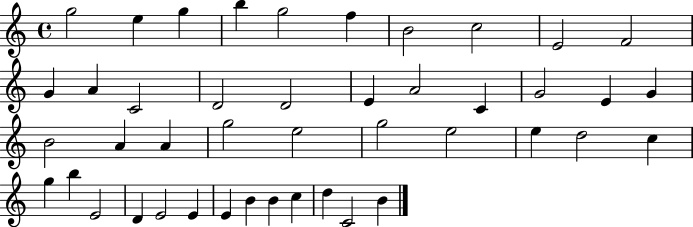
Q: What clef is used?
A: treble